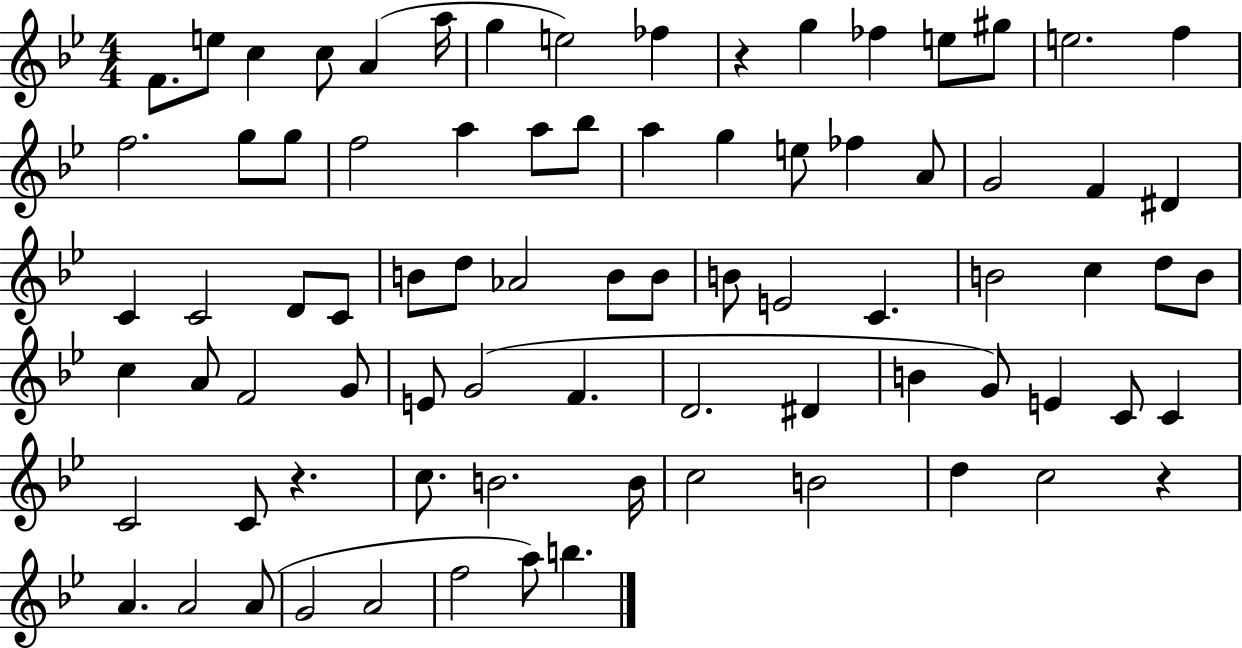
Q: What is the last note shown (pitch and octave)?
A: B5